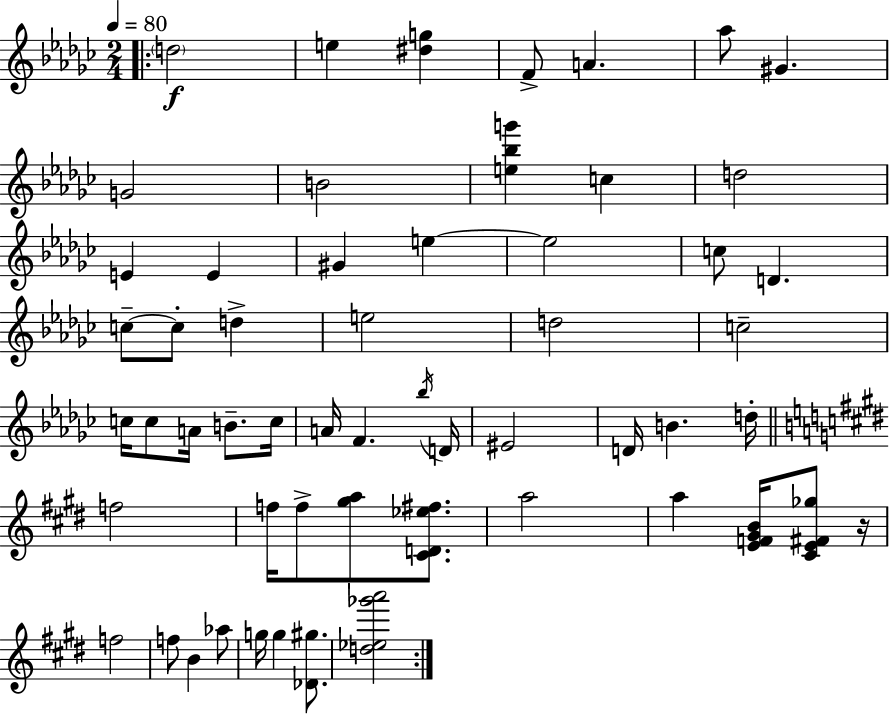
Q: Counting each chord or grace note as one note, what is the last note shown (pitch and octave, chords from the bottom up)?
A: [D5,Eb5,Gb6,A6]